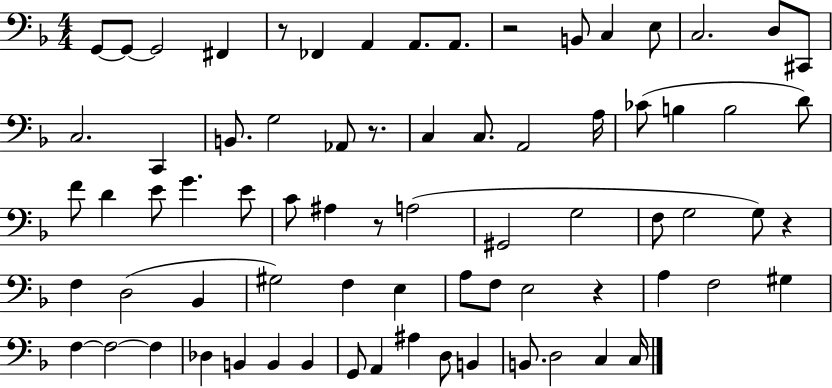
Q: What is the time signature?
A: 4/4